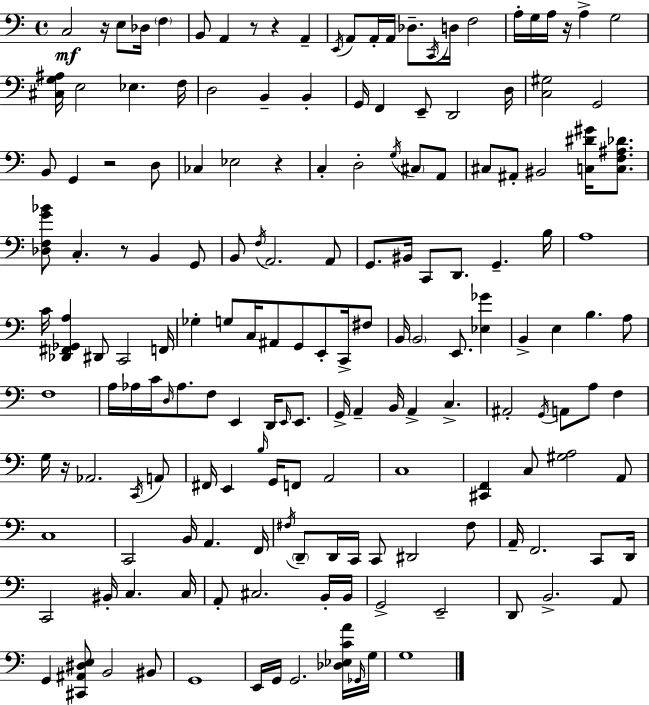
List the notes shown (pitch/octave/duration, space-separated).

C3/h R/s E3/e Db3/s F3/q B2/e A2/q R/e R/q A2/q {E2/s} A2/e A2/s A2/s Db3/e. {C2/s} D3/s F3/h A3/s G3/s A3/s R/s A3/q G3/h [C#3,G3,A#3]/s E3/h Eb3/q. F3/s D3/h B2/q B2/q G2/s F2/q E2/e D2/h D3/s [C3,G#3]/h G2/h B2/e G2/q R/h D3/e Cb3/q Eb3/h R/q C3/q D3/h {G3/s} C#3/e A2/e C#3/e A#2/e B#2/h [C3,D#4,G#4]/s [C3,F3,A#3,Db4]/e. [Db3,F3,G4,Bb4]/e C3/q. R/e B2/q G2/e B2/e {F3/s} A2/h. A2/e G2/e. B#2/s C2/e D2/e. G2/q. B3/s A3/w C4/s [Db2,F#2,Gb2,A3]/q D#2/e C2/h F2/s Gb3/q G3/e C3/s A#2/e G2/e E2/e C2/s F#3/e B2/s B2/h E2/e. [Eb3,Gb4]/q B2/q E3/q B3/q. A3/e F3/w A3/s Ab3/s C4/s {D3/s} Ab3/e. F3/e E2/q D2/s {E2/s} E2/e. G2/s A2/q B2/s A2/q C3/q. A#2/h {G2/s} A2/e A3/e F3/q G3/s R/s Ab2/h. {C2/s} A2/e F#2/s E2/q {B3/s} G2/s F2/e A2/h C3/w [C#2,F2]/q C3/e [G#3,A3]/h A2/e C3/w C2/h B2/s A2/q. F2/s {F#3/s} D2/e D2/s C2/s C2/e D#2/h F#3/e A2/s F2/h. C2/e D2/s C2/h B#2/s C3/q. C3/s A2/e C#3/h. B2/s B2/s G2/h E2/h D2/e B2/h. A2/e G2/q [C#2,A#2,D#3,E3]/e B2/h B#2/e G2/w E2/s G2/s G2/h. [Db3,Eb3,C4,A4]/s {Gb2/s} G3/s G3/w